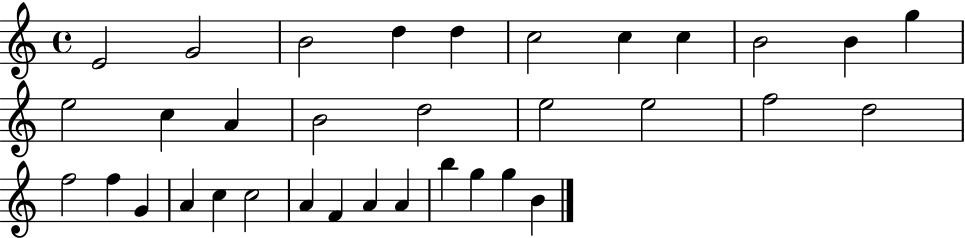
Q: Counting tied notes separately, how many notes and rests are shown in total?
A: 34